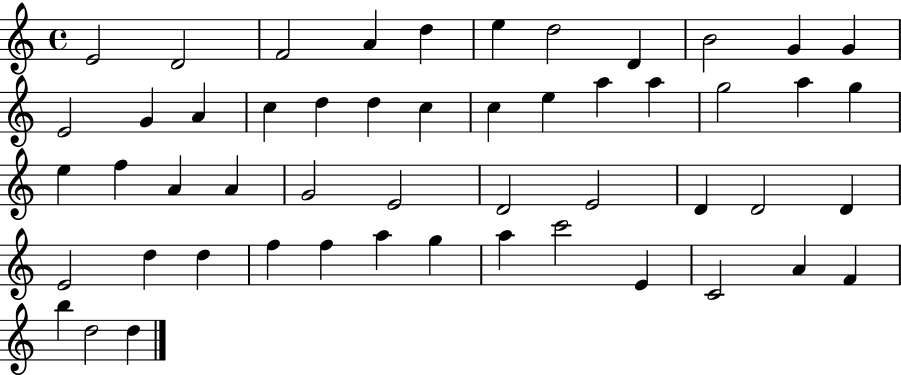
E4/h D4/h F4/h A4/q D5/q E5/q D5/h D4/q B4/h G4/q G4/q E4/h G4/q A4/q C5/q D5/q D5/q C5/q C5/q E5/q A5/q A5/q G5/h A5/q G5/q E5/q F5/q A4/q A4/q G4/h E4/h D4/h E4/h D4/q D4/h D4/q E4/h D5/q D5/q F5/q F5/q A5/q G5/q A5/q C6/h E4/q C4/h A4/q F4/q B5/q D5/h D5/q